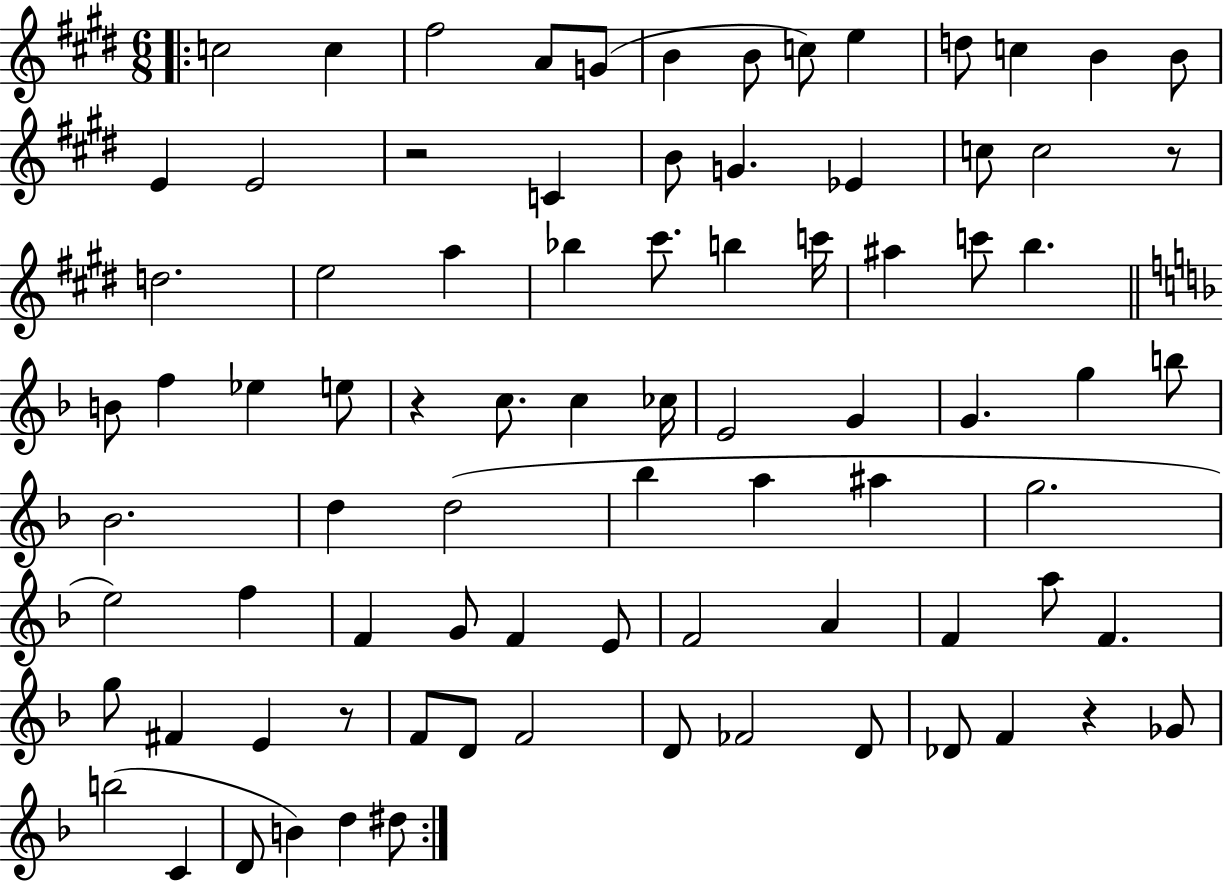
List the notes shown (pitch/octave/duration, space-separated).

C5/h C5/q F#5/h A4/e G4/e B4/q B4/e C5/e E5/q D5/e C5/q B4/q B4/e E4/q E4/h R/h C4/q B4/e G4/q. Eb4/q C5/e C5/h R/e D5/h. E5/h A5/q Bb5/q C#6/e. B5/q C6/s A#5/q C6/e B5/q. B4/e F5/q Eb5/q E5/e R/q C5/e. C5/q Cb5/s E4/h G4/q G4/q. G5/q B5/e Bb4/h. D5/q D5/h Bb5/q A5/q A#5/q G5/h. E5/h F5/q F4/q G4/e F4/q E4/e F4/h A4/q F4/q A5/e F4/q. G5/e F#4/q E4/q R/e F4/e D4/e F4/h D4/e Fb4/h D4/e Db4/e F4/q R/q Gb4/e B5/h C4/q D4/e B4/q D5/q D#5/e